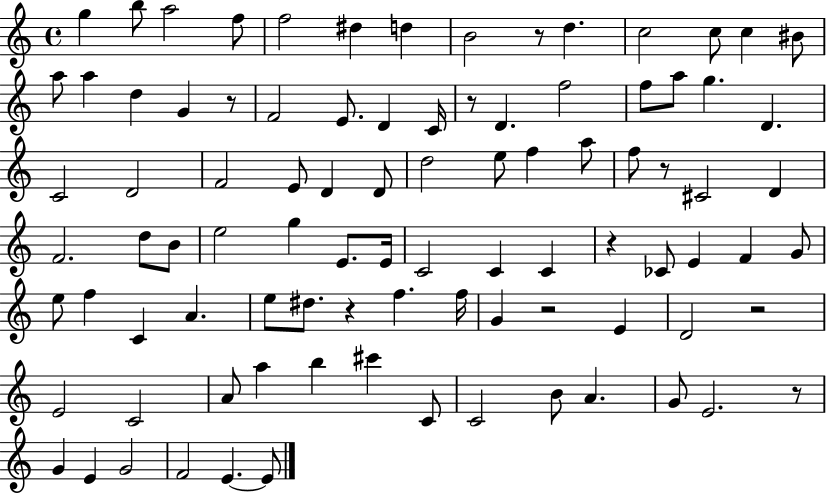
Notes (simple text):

G5/q B5/e A5/h F5/e F5/h D#5/q D5/q B4/h R/e D5/q. C5/h C5/e C5/q B#4/e A5/e A5/q D5/q G4/q R/e F4/h E4/e. D4/q C4/s R/e D4/q. F5/h F5/e A5/e G5/q. D4/q. C4/h D4/h F4/h E4/e D4/q D4/e D5/h E5/e F5/q A5/e F5/e R/e C#4/h D4/q F4/h. D5/e B4/e E5/h G5/q E4/e. E4/s C4/h C4/q C4/q R/q Cb4/e E4/q F4/q G4/e E5/e F5/q C4/q A4/q. E5/e D#5/e. R/q F5/q. F5/s G4/q R/h E4/q D4/h R/h E4/h C4/h A4/e A5/q B5/q C#6/q C4/e C4/h B4/e A4/q. G4/e E4/h. R/e G4/q E4/q G4/h F4/h E4/q. E4/e